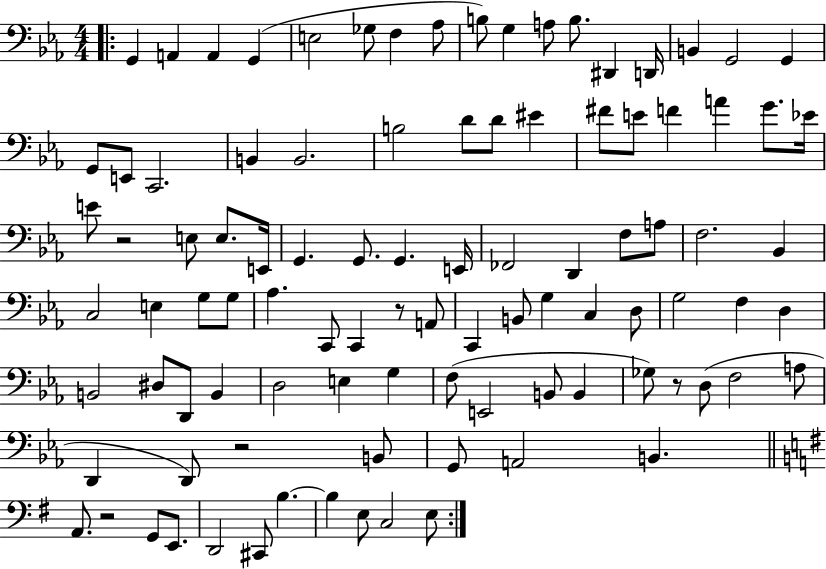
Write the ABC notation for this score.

X:1
T:
M:4/4
L:1/8
K:Eb clef=bass
|: G,,2 =A,,2 =A,,2 (G,,2 | =E,4 _G, F,2 A, | =B,) G,2 =A, =B,3/2 ^D,,2 =D,,/2 | =B,,2 G,,4 G,,2 |
G,, =E,, C,,6 | =B,,2 =B,,6 | =B,4 D D ^E2 | ^F =E =F2 =A2 G3/2 _E/2 |
=E z4 =E, =E,3/2 =E,,/2 | G,,3 G,,3/2 G,,3 =E,,/2 | _F,,4 D,,2 =F, =A, | F,6 B,,2 |
C,4 =E,2 G, G, | A,3 C,, C,,2 z =A,, | C,,2 =B,, G,2 C,2 D, | G,4 F,2 D,2 |
=B,,4 ^D, =D,, =B,,2 | D,4 =E,2 G,2 | (F, =E,,4 =B,, =B,,2 | _G,) z (D, F,4 =A, |
D,,2 D,,) z4 =B,, | G,, =A,,4 =B,,3 ||
K:Em clef=bass
A,,3/2 z4 G,, E,,3/2 | D,,4 ^C,, B,3- | B,2 E, C,4 E, :|